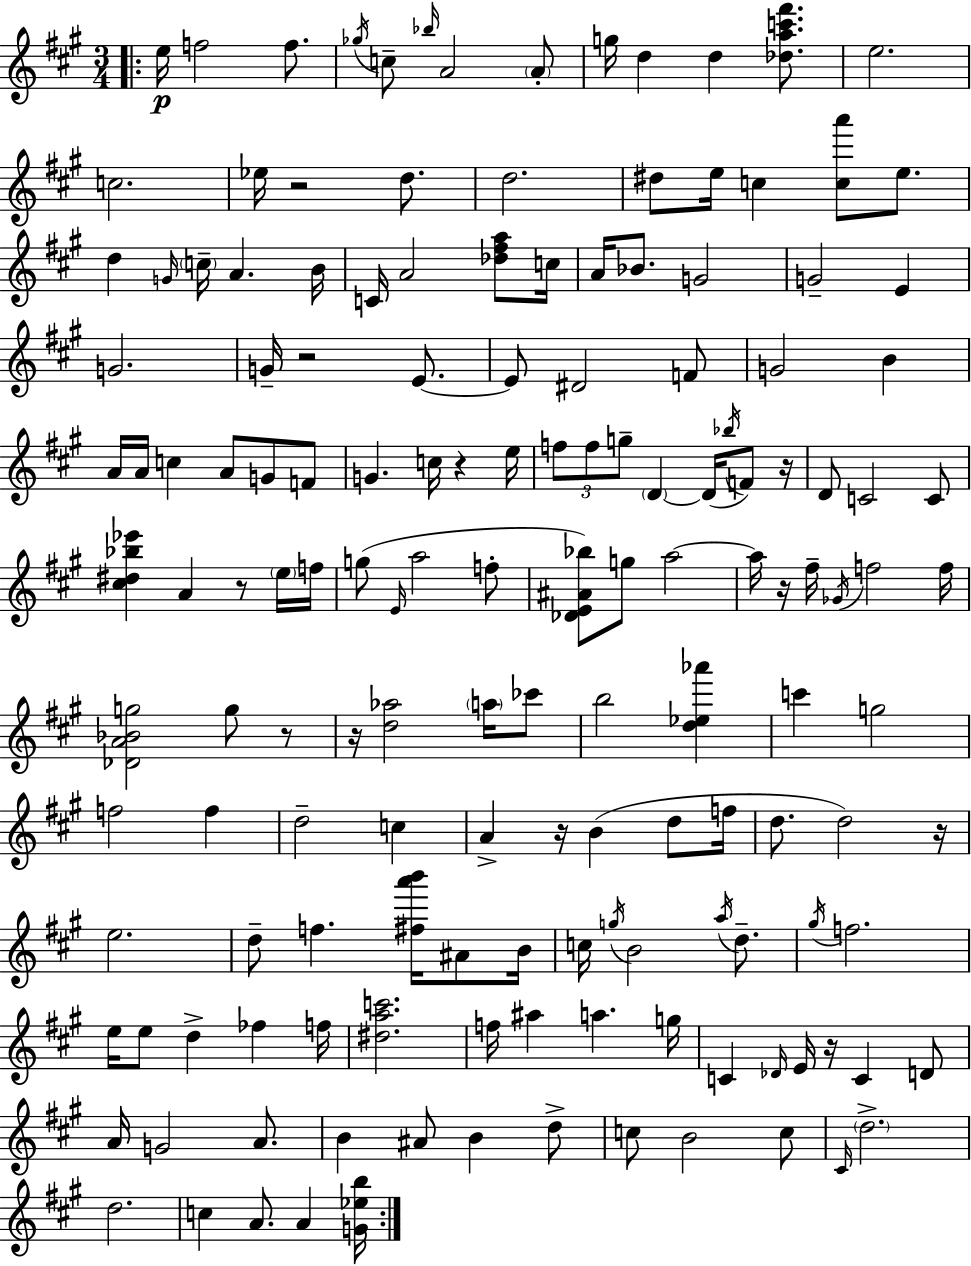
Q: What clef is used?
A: treble